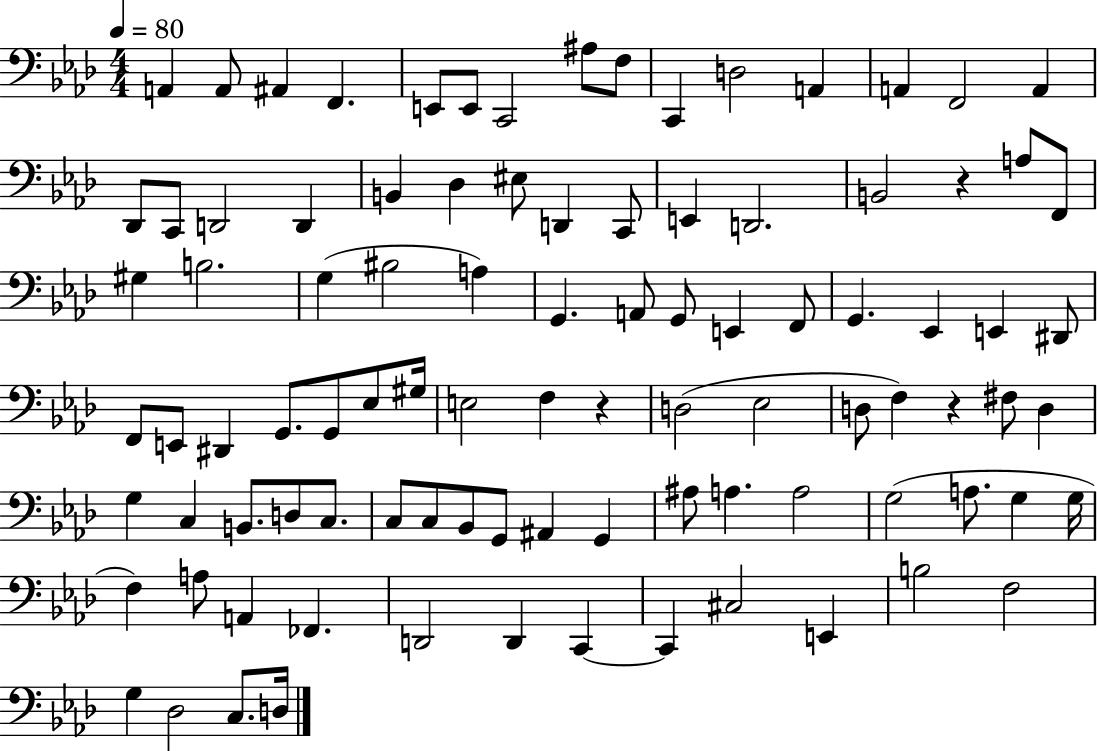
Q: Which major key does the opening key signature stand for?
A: Ab major